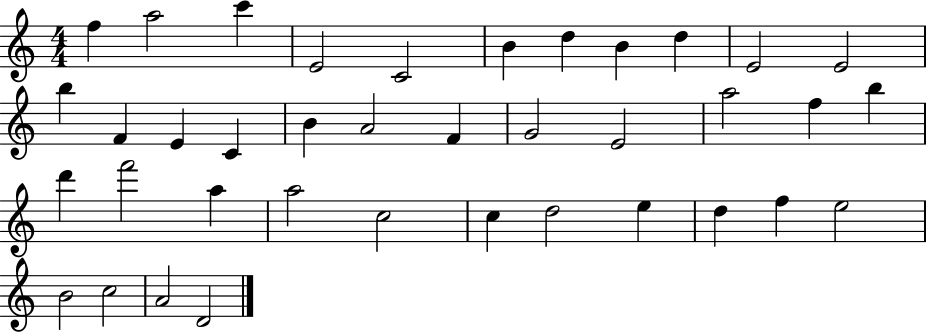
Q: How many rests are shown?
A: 0